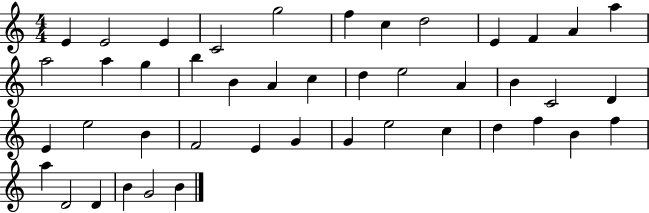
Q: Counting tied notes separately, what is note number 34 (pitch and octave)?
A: C5